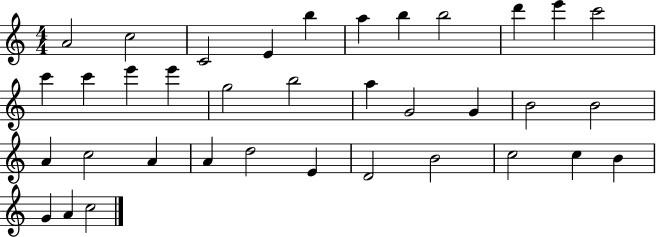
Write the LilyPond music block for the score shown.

{
  \clef treble
  \numericTimeSignature
  \time 4/4
  \key c \major
  a'2 c''2 | c'2 e'4 b''4 | a''4 b''4 b''2 | d'''4 e'''4 c'''2 | \break c'''4 c'''4 e'''4 e'''4 | g''2 b''2 | a''4 g'2 g'4 | b'2 b'2 | \break a'4 c''2 a'4 | a'4 d''2 e'4 | d'2 b'2 | c''2 c''4 b'4 | \break g'4 a'4 c''2 | \bar "|."
}